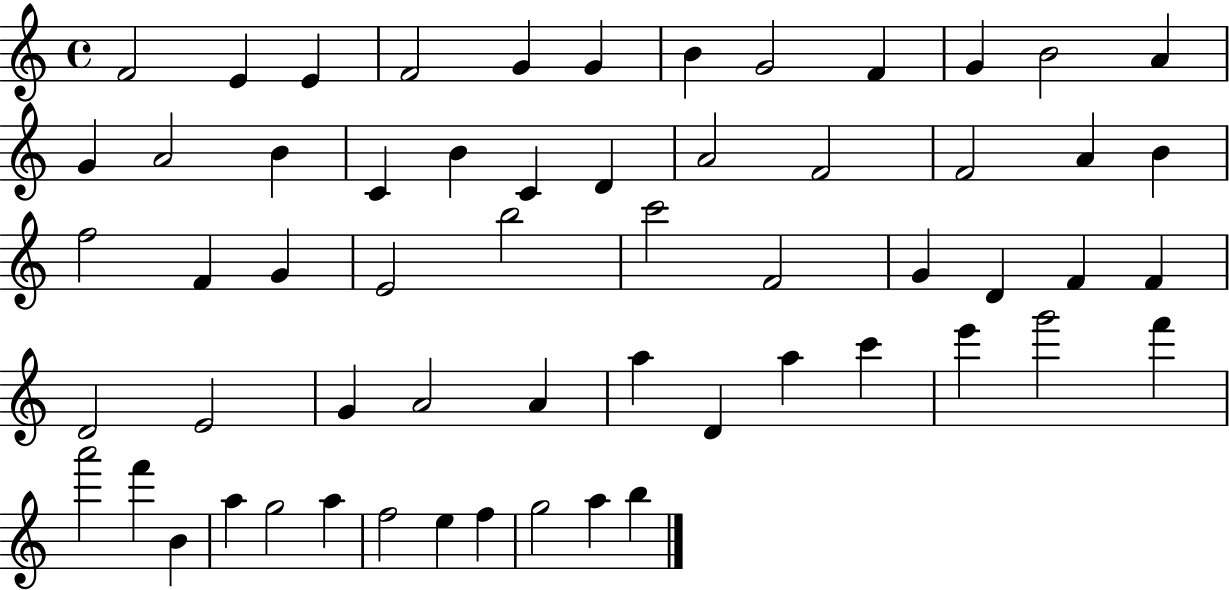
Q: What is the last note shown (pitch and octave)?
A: B5